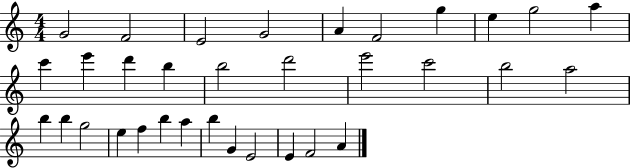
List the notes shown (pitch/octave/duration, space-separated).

G4/h F4/h E4/h G4/h A4/q F4/h G5/q E5/q G5/h A5/q C6/q E6/q D6/q B5/q B5/h D6/h E6/h C6/h B5/h A5/h B5/q B5/q G5/h E5/q F5/q B5/q A5/q B5/q G4/q E4/h E4/q F4/h A4/q